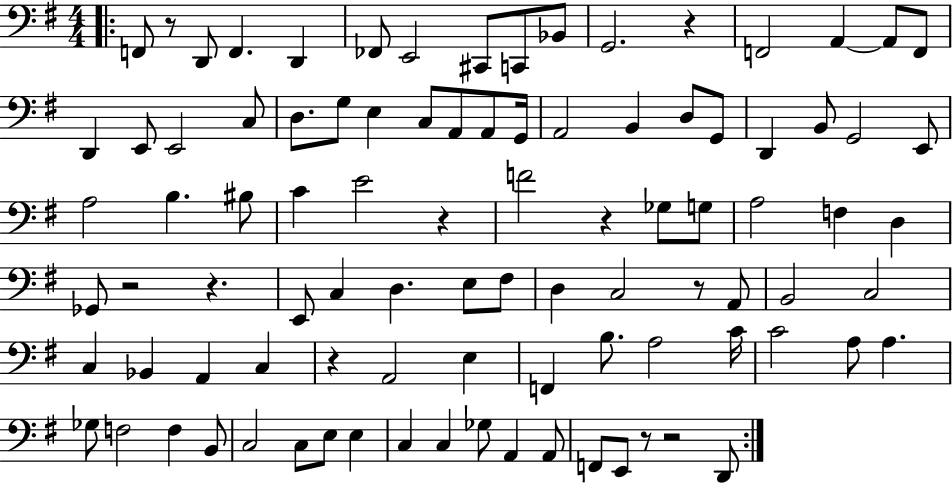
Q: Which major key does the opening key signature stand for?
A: G major